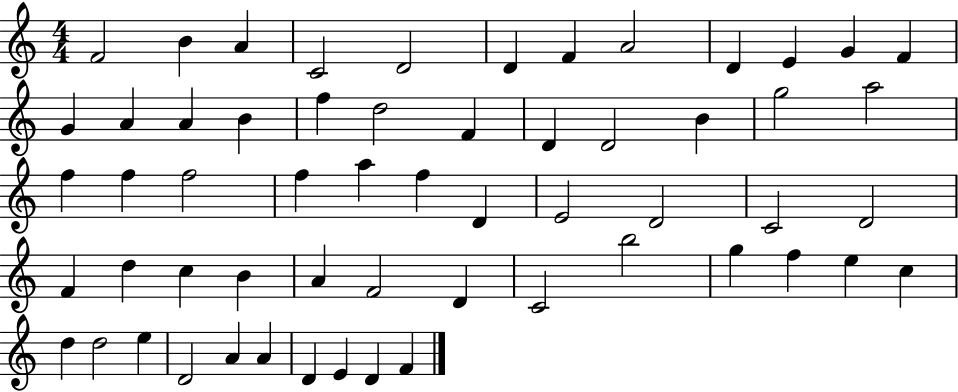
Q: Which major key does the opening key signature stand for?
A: C major